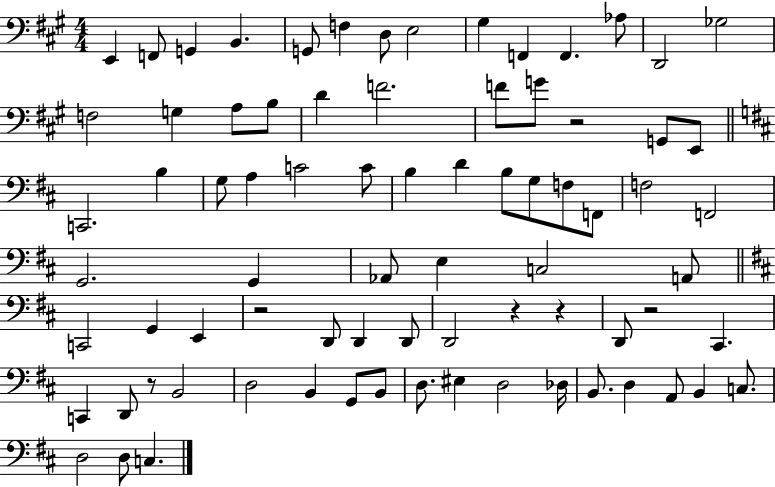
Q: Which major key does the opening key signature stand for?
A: A major